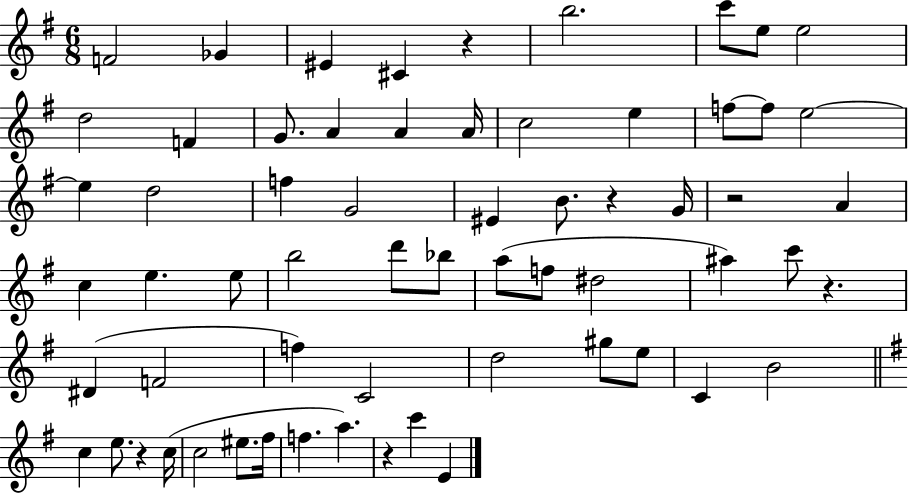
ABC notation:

X:1
T:
M:6/8
L:1/8
K:G
=F4 _G2 | ^E2 ^C2 z2 | b6 | c' e e4 |
d4 =F2 | G3/2 A2 A2 A/2 | c4 e2 | =f- =f e4- |
e2 d4 | =f2 G4 | ^E2 B3/2 z2 G/2 | z4 A2 |
c2 e3 e | b4 d' _b | (a =f ^d4 | ^a2) c' z3 |
(^D2 =F4 | =f2) C4 | d4 ^g e | C2 B4 ||
K:G
c2 e3/2 z2 (c/2 | c4 ^e3/2 f/2 | =f3 a3) | z2 c'2 E2 |]